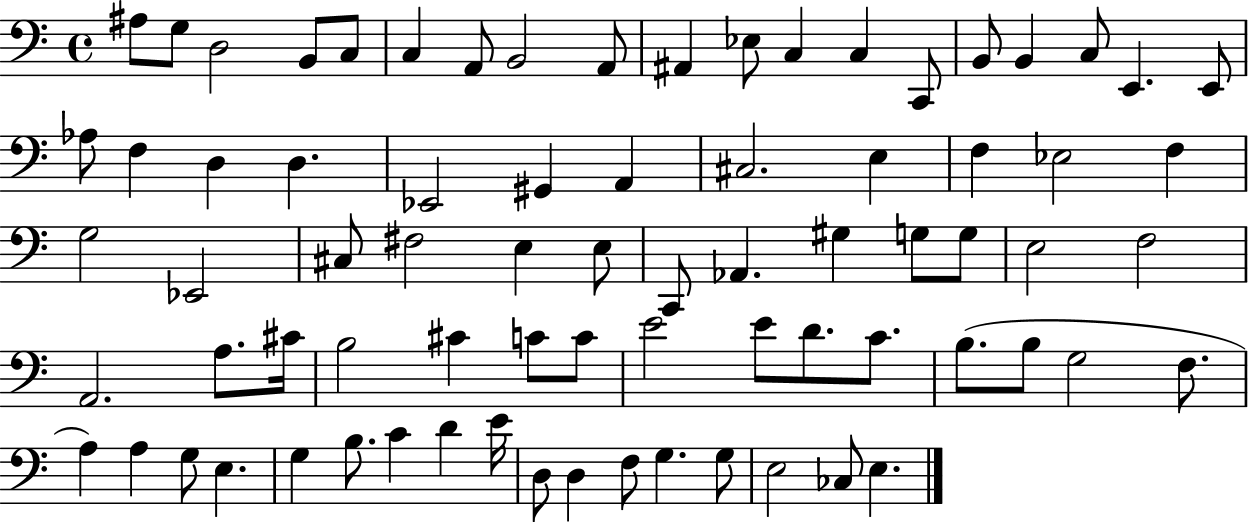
X:1
T:
M:C
L:1/8
K:C clef=bass
^A, G, D,4 B,, C, | C,2 A,, B,,4 A,, | ^A,,2 _E, C,2 C,2 C,, | B,, B,,2 C, E,,3 E,, |
_A, F,2 D,2 D,3 | _E,,4 ^G,,2 A,,2 | ^C,6 E,2 | F,2 _E,4 F,2 |
G,4 _E,,4 | ^C, ^F,4 E,2 E, | C,, _A,,3 ^G,2 =G, =G, | E,4 F,4 |
A,,6 A,3/2 ^C/2 | B,4 ^C2 =C =C | E4 E D3/2 C3/2 | (B,3/2 B, G,4 F,3/2 |
A,2) A,2 G, E,3 | G,2 B,3/2 C2 D2 E/2 | D, D,2 F, G,3 G, | E,4 _C, E,3 |]